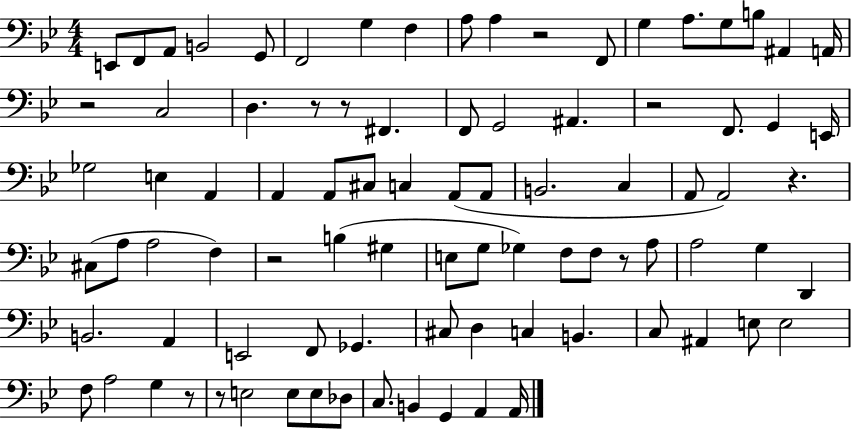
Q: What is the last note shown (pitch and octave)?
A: A2